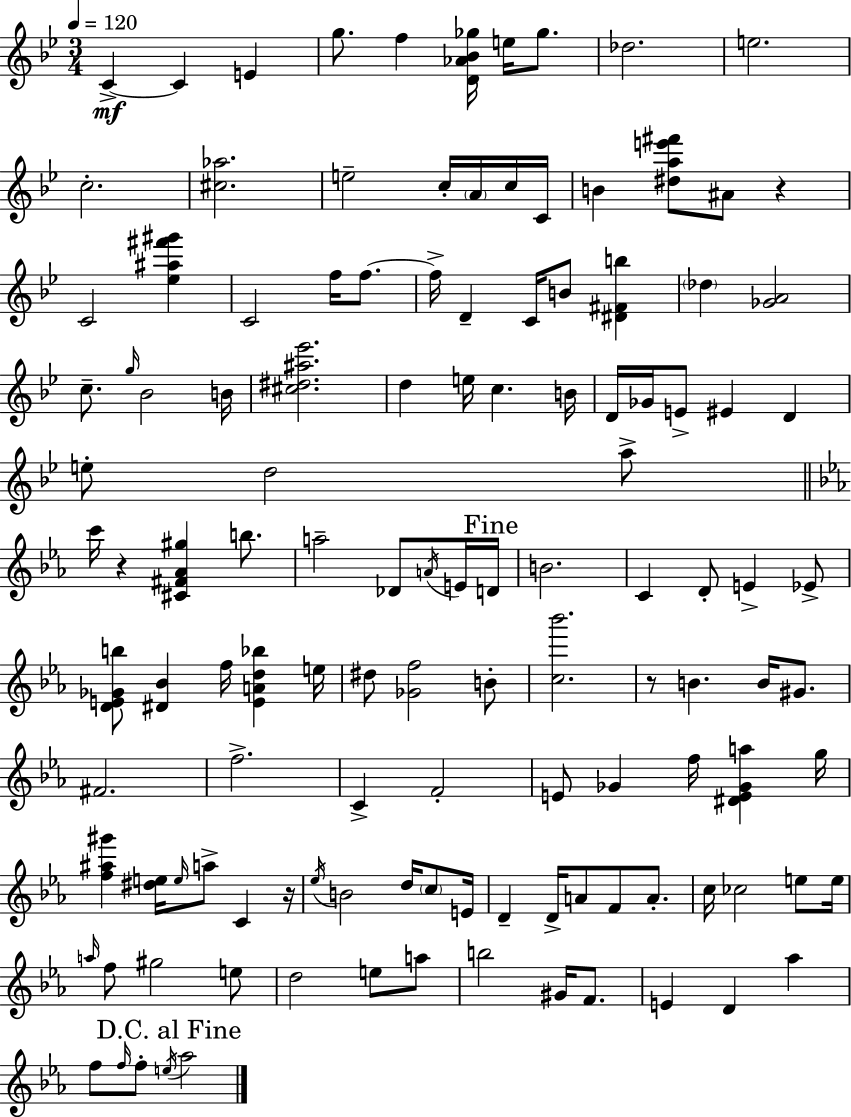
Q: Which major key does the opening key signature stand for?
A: Bb major